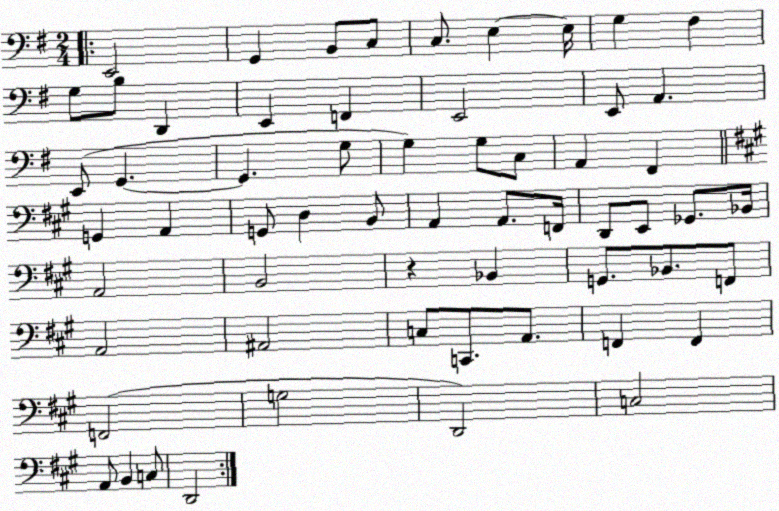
X:1
T:
M:2/4
L:1/8
K:G clef=bass
|: E,,4 | G,,2 B,, C, | C,3/2 E,2- E,/2 | G,2 F,2 |
G, B, D,,2 | E,,2 =F,,2 | E,,4 | E,, A,,3 |
(E,, G,,3- | G,,3 G, | G,2) G, C, | A,,2 F,,2 ||
K:A clef=bass
=G,,2 A,,2 | =G,, D,2 B,, | A,,2 A,,3/2 =F,,/2 | D,, E,, _G,,3/2 _B,,/2 |
A,,4 | B,,4 | z2 _B,,2 | =G,,3/2 _B,,3/2 =F,, |
A,,4 | ^A,,4 | =C, =C,,3/2 A,,3/2 | =F,,2 =F,,2 |
(=F,,4 | =G,4 | D,,4) | =C,4 |
A,, B,,2 =C, | D,,4 :|